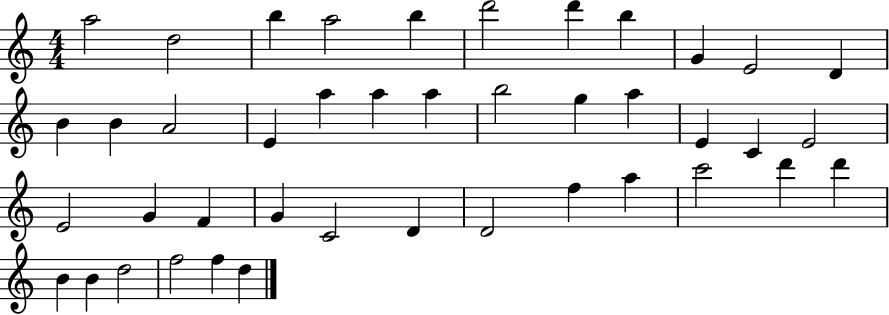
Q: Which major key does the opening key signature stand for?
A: C major